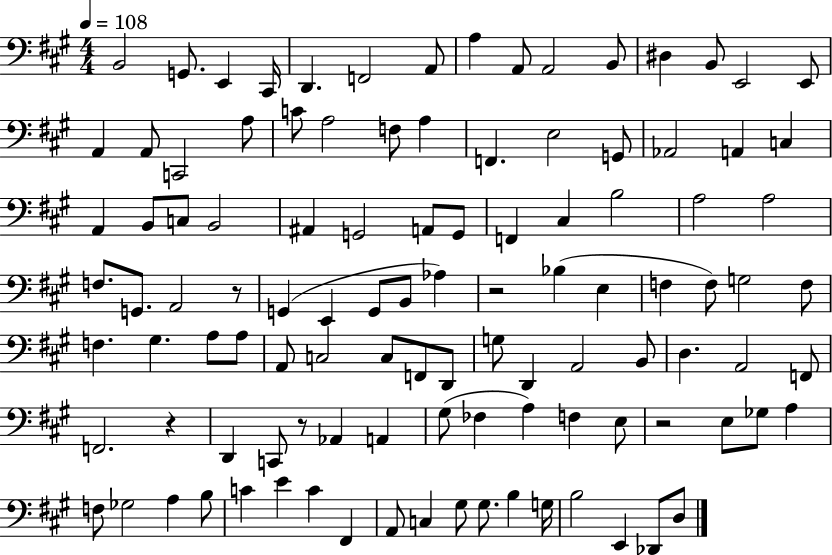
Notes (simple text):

B2/h G2/e. E2/q C#2/s D2/q. F2/h A2/e A3/q A2/e A2/h B2/e D#3/q B2/e E2/h E2/e A2/q A2/e C2/h A3/e C4/e A3/h F3/e A3/q F2/q. E3/h G2/e Ab2/h A2/q C3/q A2/q B2/e C3/e B2/h A#2/q G2/h A2/e G2/e F2/q C#3/q B3/h A3/h A3/h F3/e. G2/e. A2/h R/e G2/q E2/q G2/e B2/e Ab3/q R/h Bb3/q E3/q F3/q F3/e G3/h F3/e F3/q. G#3/q. A3/e A3/e A2/e C3/h C3/e F2/e D2/e G3/e D2/q A2/h B2/e D3/q. A2/h F2/e F2/h. R/q D2/q C2/e R/e Ab2/q A2/q G#3/e Fb3/q A3/q F3/q E3/e R/h E3/e Gb3/e A3/q F3/e Gb3/h A3/q B3/e C4/q E4/q C4/q F#2/q A2/e C3/q G#3/e G#3/e. B3/q G3/s B3/h E2/q Db2/e D3/e